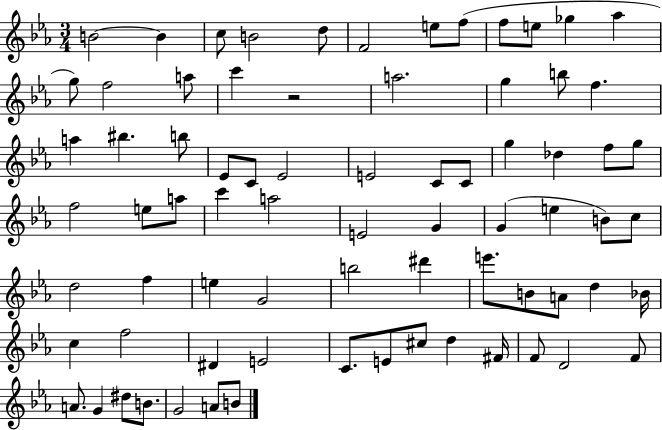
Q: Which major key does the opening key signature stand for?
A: Eb major